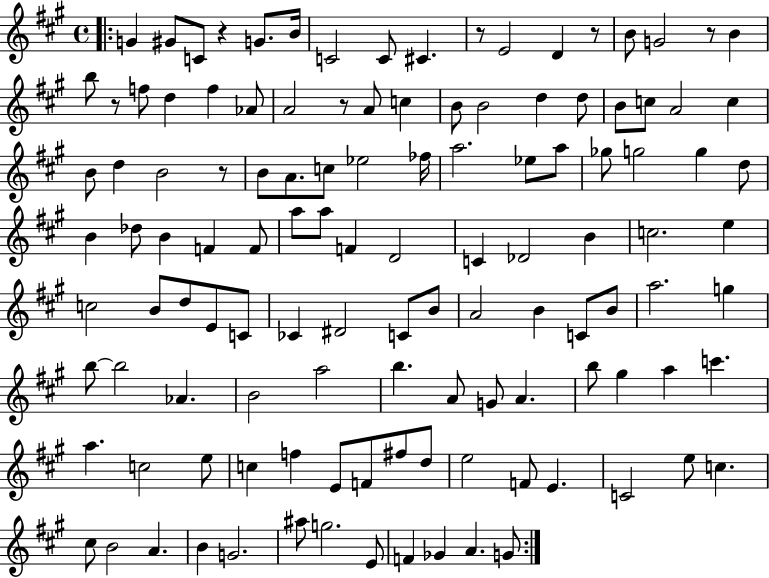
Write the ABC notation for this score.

X:1
T:
M:C
L:1/8
K:A
|: =G2 ^G =C z2 =G3/2 B/2 | =C4 =C ^C3 | z E4 D2 z | B =G4 z B2 |
b z =f d2 =f2 _A | A4 z A =c2 | B B4 d2 d | B =c A4 =c2 |
B d2 B4 z | B A3/2 =c _e4 _f/2 | a6 _e a | _g =g4 =g2 d |
B2 _d B2 =F2 =F | a a =F2 D4 | =C2 _D4 B2 | =c6 e2 |
=c4 B d E =C | _C2 ^D4 =C B | A4 B2 =C B | a6 =g2 |
b- b4 _A3 | B4 a4 | b3 A =G A3 | b g2 a2 =c'3 |
a3 =c4 e | =c2 =f2 E =F ^f d | e4 =F E3 | =C4 e =c3 |
c B4 A3 | B2 =G6 | ^a =g6 E | =F2 _G2 A3 =G :|